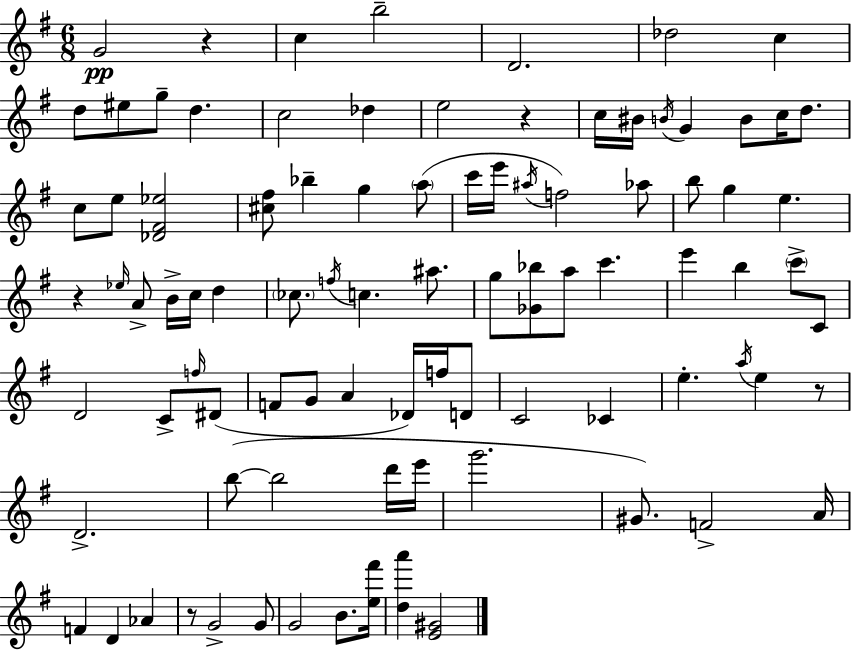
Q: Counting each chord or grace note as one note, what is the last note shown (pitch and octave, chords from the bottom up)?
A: [E4,G#4]